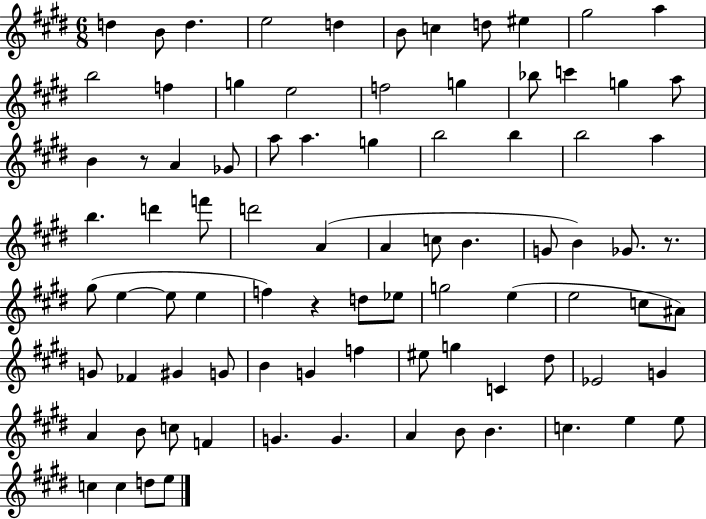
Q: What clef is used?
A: treble